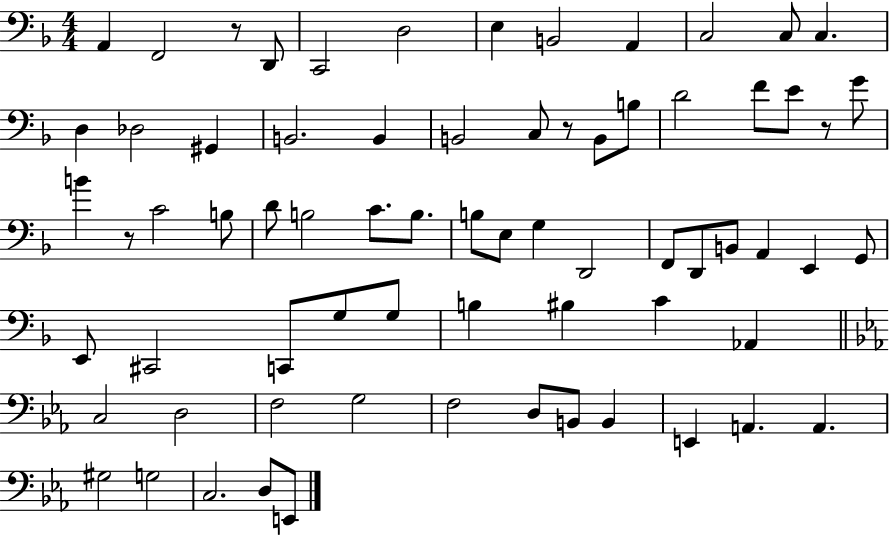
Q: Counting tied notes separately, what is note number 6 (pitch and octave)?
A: E3